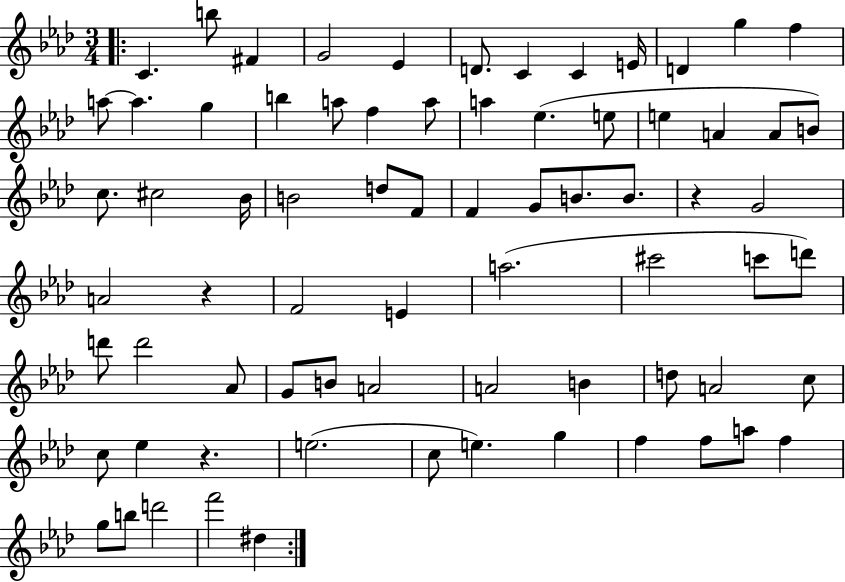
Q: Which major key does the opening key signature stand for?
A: Ab major